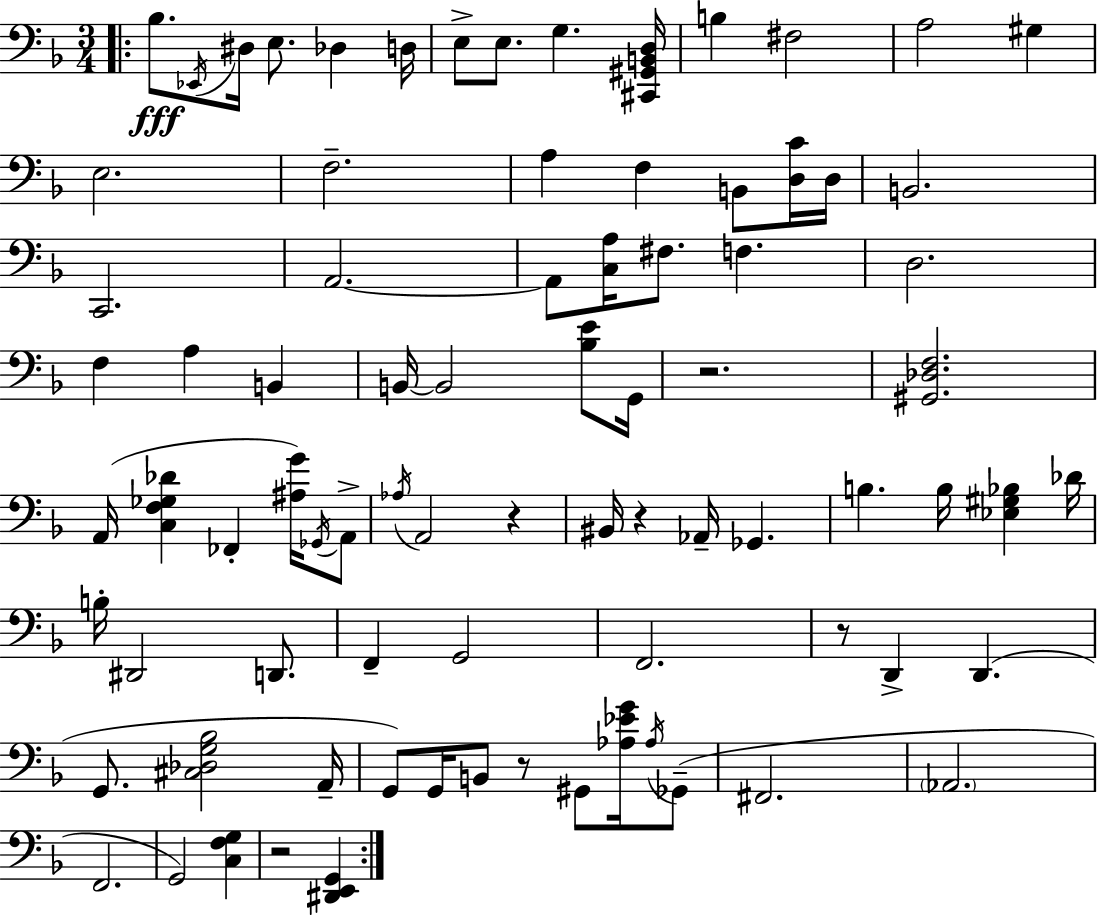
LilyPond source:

{
  \clef bass
  \numericTimeSignature
  \time 3/4
  \key d \minor
  \repeat volta 2 { \bar ".|:" bes8.\fff \acciaccatura { ees,16 } dis16 e8. des4 d16 | e8-> e8. g4. <cis, gis, b, d>16 | b4 fis2 | a2 gis4 | \break e2. | f2.-- | a4 f4 b,8 <d c'>16 d16 | b,2. | \break c,2. | a,2.~ | a,8 <c a>16 fis8. f4. | d2. | \break f4 a4 b,4 | b,16~ b,2 <bes e'>8 g,16 | r2. | <gis, des f>2. | \break a,16( <c f ges des'>4 fes,4-. <ais g'>16) \acciaccatura { ges,16 } a,8-> | \acciaccatura { aes16 } a,2 r4 | bis,16 r4 aes,16-- ges,4. | b4. b16 <ees gis bes>4 des'16 | \break b16-. dis,2 d,8. | f,4-- g,2 | f,2. | r8 d,4-> d,4.( | \break g,8. <cis des g bes>2 a,16-- | g,8) g,16 b,8 r8 gis,8 <aes ees' g'>16 \acciaccatura { aes16 } ges,8--( | fis,2. | \parenthesize aes,2. | \break f,2. | g,2) <c f g>4 | r2 <dis, e, g,>4 | }
}